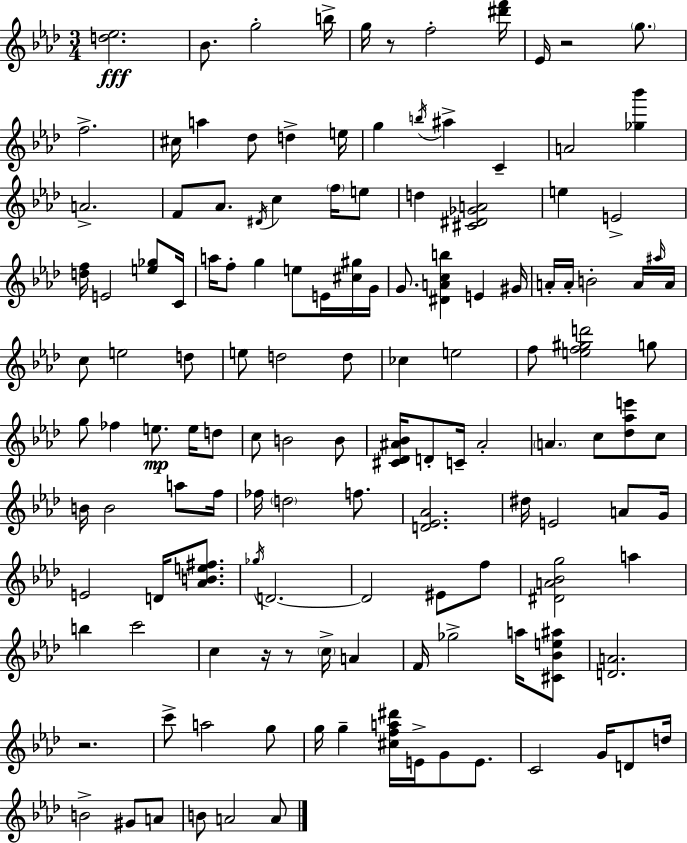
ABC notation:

X:1
T:
M:3/4
L:1/8
K:Ab
!fff![=de]6 | B3/2 .g4 !accent!=b/2 | g/2 z .f4 [^d'f']/2 | E/2 z4 g3/2 |
!accent!f6 | ^c/2 =a2 d !accent!=d2 =e/2 | g2 {/=b/2} !accent!^a2 !tenuto!C2 | =A4 [_gb']2 |
!accent!=A6 | F A3/2 {/^D/2} c2 f/2 =e | =d2 [^C^D_G=A]4 | =e2 !accent!=E4 |
[=df]/2 =E4 [=e_g] C/2 | =a/2 .f g2 =e =E/2 [^c^g]/2 =G/2 | G3/2 [^D=Ac=b]2 =E2 ^G/2 | .=A/2 .=A/2 .=B4 =A/2 {^a/2} =A/2 |
c =e4 =d | =e =d4 =d | _c2 =e4 | f [=ef^g=d']4 =g |
g _f2 !mp!=e3/2 =e/2 =d | c =B4 =B | [^CD^AB]/2 .=D !tenuto!=C/2 .^A4 | =A3 c [d_a=e'] c |
=B/2 =B4 =a f/2 | _f/2 =d4 =f3/2 | [=DEA]6 | ^d/2 =E4 =A G/2 |
=E4 =D/2 [A=B=e^f]3/2 | {/_g/2} =D6- | =D4 ^E f | [^D=ABg]4 =a2 |
=b2 c'4 | c2 z/2 z !accent!c/2 =A2 | F/2 !accent!_g4 =a/2 [^CB=e^a] | [=D=A]6 |
z6 | !accent!c' =a4 g | g/2 !tenuto!g2 [^cf=a^d']/2 !accent!=E/2 G =E3/2 | C4 G/2 =D =d/2 |
!accent!=B4 ^G =A | =B =A4 =A |]